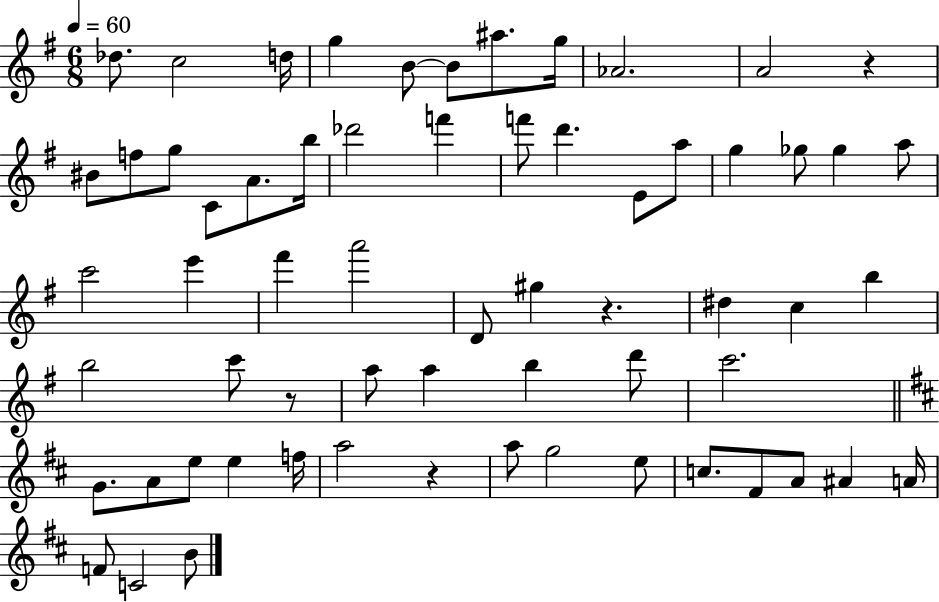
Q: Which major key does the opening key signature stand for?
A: G major